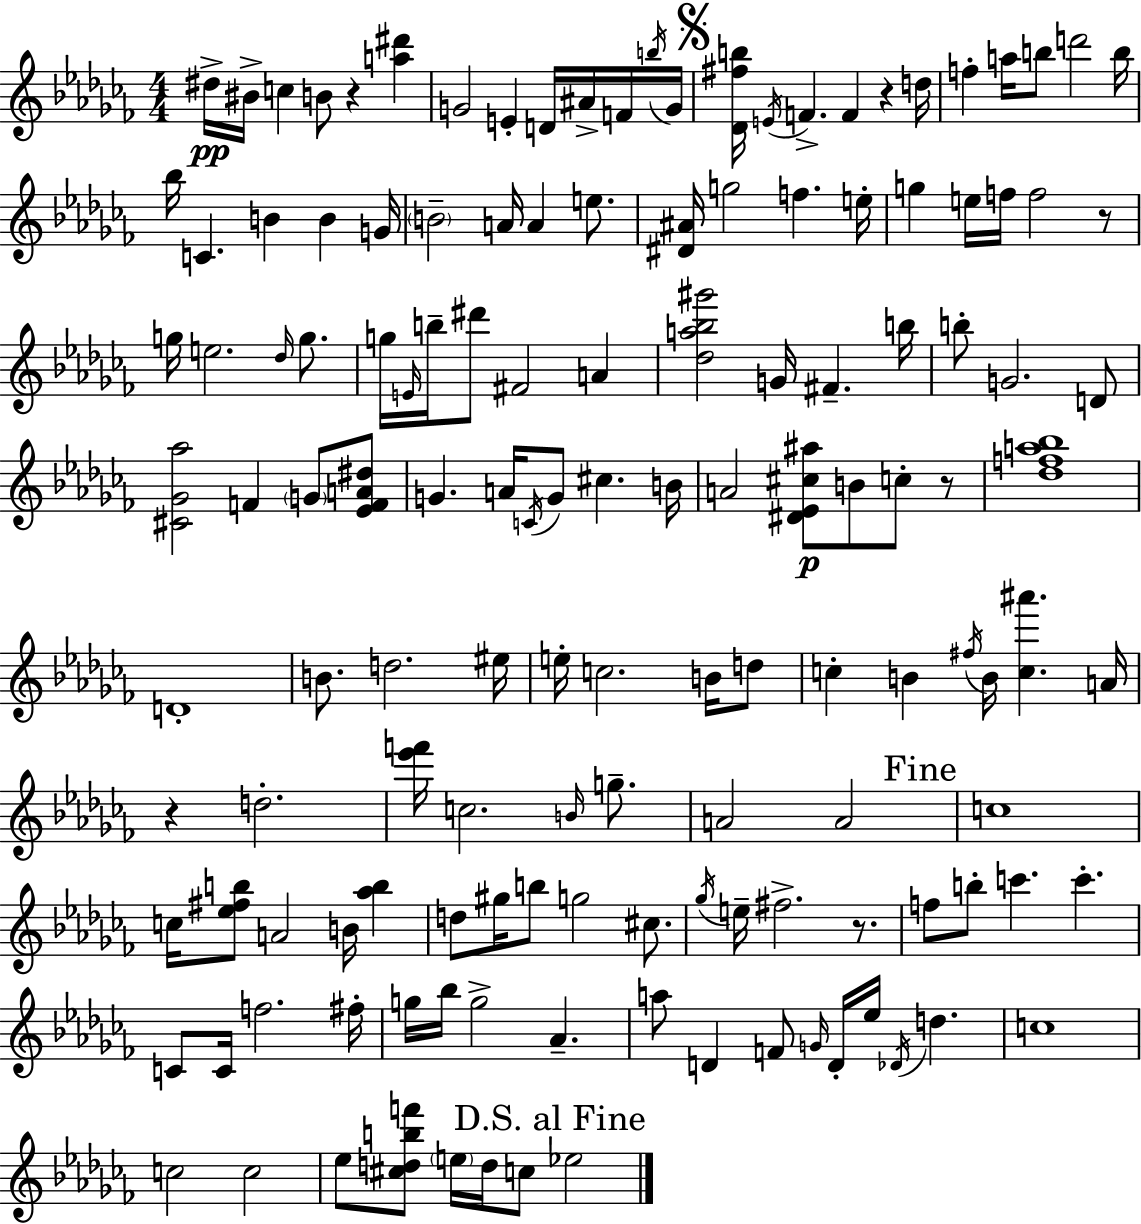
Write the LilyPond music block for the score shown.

{
  \clef treble
  \numericTimeSignature
  \time 4/4
  \key aes \minor
  dis''16->\pp bis'16-> c''4 b'8 r4 <a'' dis'''>4 | g'2 e'4-. d'16 ais'16-> f'16 \acciaccatura { b''16 } g'16 | \mark \markup { \musicglyph "scripts.segno" } <des' fis'' b''>16 \acciaccatura { e'16 } f'4.-> f'4 r4 d''16 | f''4-. a''16 b''8 d'''2 b''16 | \break bes''16 c'4. b'4 b'4 g'16 | \parenthesize b'2-- a'16 a'4 e''8. | <dis' ais'>16 g''2 f''4. e''16-. | g''4 e''16 f''16 f''2 r8 | \break g''16 e''2. \grace { des''16 } g''8. | g''16 \grace { e'16 } b''16-- dis'''8 fis'2 a'4 | <des'' a'' bes'' gis'''>2 g'16 fis'4.-- b''16 | b''8-. g'2. d'8 | \break <cis' ges' aes''>2 f'4 \parenthesize g'8 <ees' f' a' dis''>8 | g'4. a'16 \acciaccatura { c'16 } g'8 cis''4. b'16 | a'2 <dis' ees' cis'' ais''>8\p b'8 c''8-. r8 | <des'' f'' a'' bes''>1 | \break d'1-. | b'8. d''2. eis''16 | e''16-. c''2. b'16 d''8 | c''4-. b'4 \acciaccatura { fis''16 } b'16 <c'' ais'''>4. a'16 | \break r4 d''2.-. | <ees''' f'''>16 c''2. \grace { b'16 } g''8.-- | a'2 a'2 | \once \override Score.RehearsalMark.break-visibility = #begin-of-line-invisible \once \override Score.RehearsalMark.self-alignment-X = #RIGHT \mark "Fine" c''1 | \break c''16 <ees'' fis'' b''>8 a'2 b'16 <aes'' b''>4 | d''8 gis''16 b''8 g''2 cis''8. | \acciaccatura { ges''16 } e''16-- fis''2.-> r8. | f''8 b''8-. c'''4. c'''4.-. | \break c'8 c'16 f''2. fis''16-. | g''16 bes''16 g''2-> aes'4.-- | a''8 d'4 f'8 \grace { g'16 } d'16-. ees''16 \acciaccatura { des'16 } d''4. | c''1 | \break c''2 c''2 | ees''8 <cis'' d'' b'' f'''>8 \parenthesize e''16 d''16 c''8 ees''2 | \once \override Score.RehearsalMark.break-visibility = #begin-of-line-invisible \once \override Score.RehearsalMark.self-alignment-X = #RIGHT \mark "D.S. al Fine" \bar "|."
}